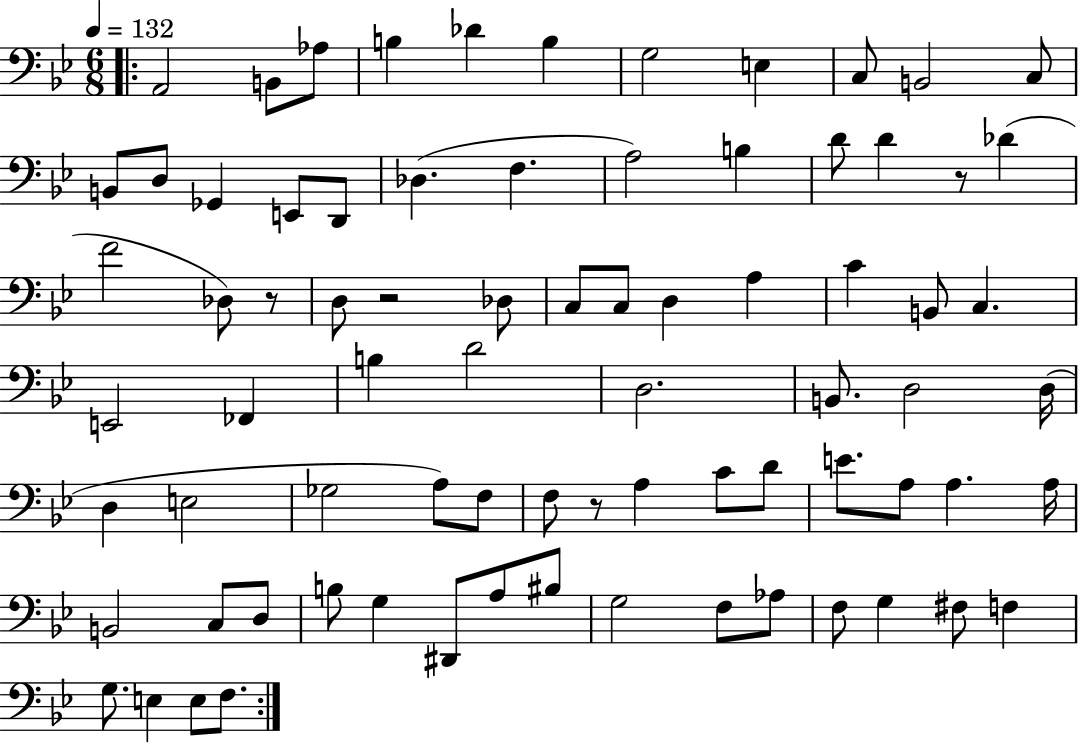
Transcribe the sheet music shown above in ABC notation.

X:1
T:
M:6/8
L:1/8
Q:1/4=132
K:Bb clef=bass
|: A,,4 =B,, _A, | =B,2 _D2 =B,2 | G,4 =E,2 | C, =B,,4 C, |
=B,, D, _G,,2 =E,, D,, | (_D,3 F,3 | A,4) =B,2 | D D2 z (_D2 |
F4 _D,) z | D, z4 _D, | C, C, D,2 A,2 | C2 =B,, C,3 |
=E,,4 _F,,2 | =B,2 D4 | D,6 | =B,,3/2 D,4 (D,/2 |
D,2 =E,4 | _G,4 A,) F, | F, z A,2 C D | =E3/2 A, A,3 A,/2 |
=B,,4 C, D, | =B, G,2 ^D,, A, ^B, | G,4 F, _A, | F, G,2 ^F, =F,2 |
G,3/2 =E,2 =E, F,3/2 :|